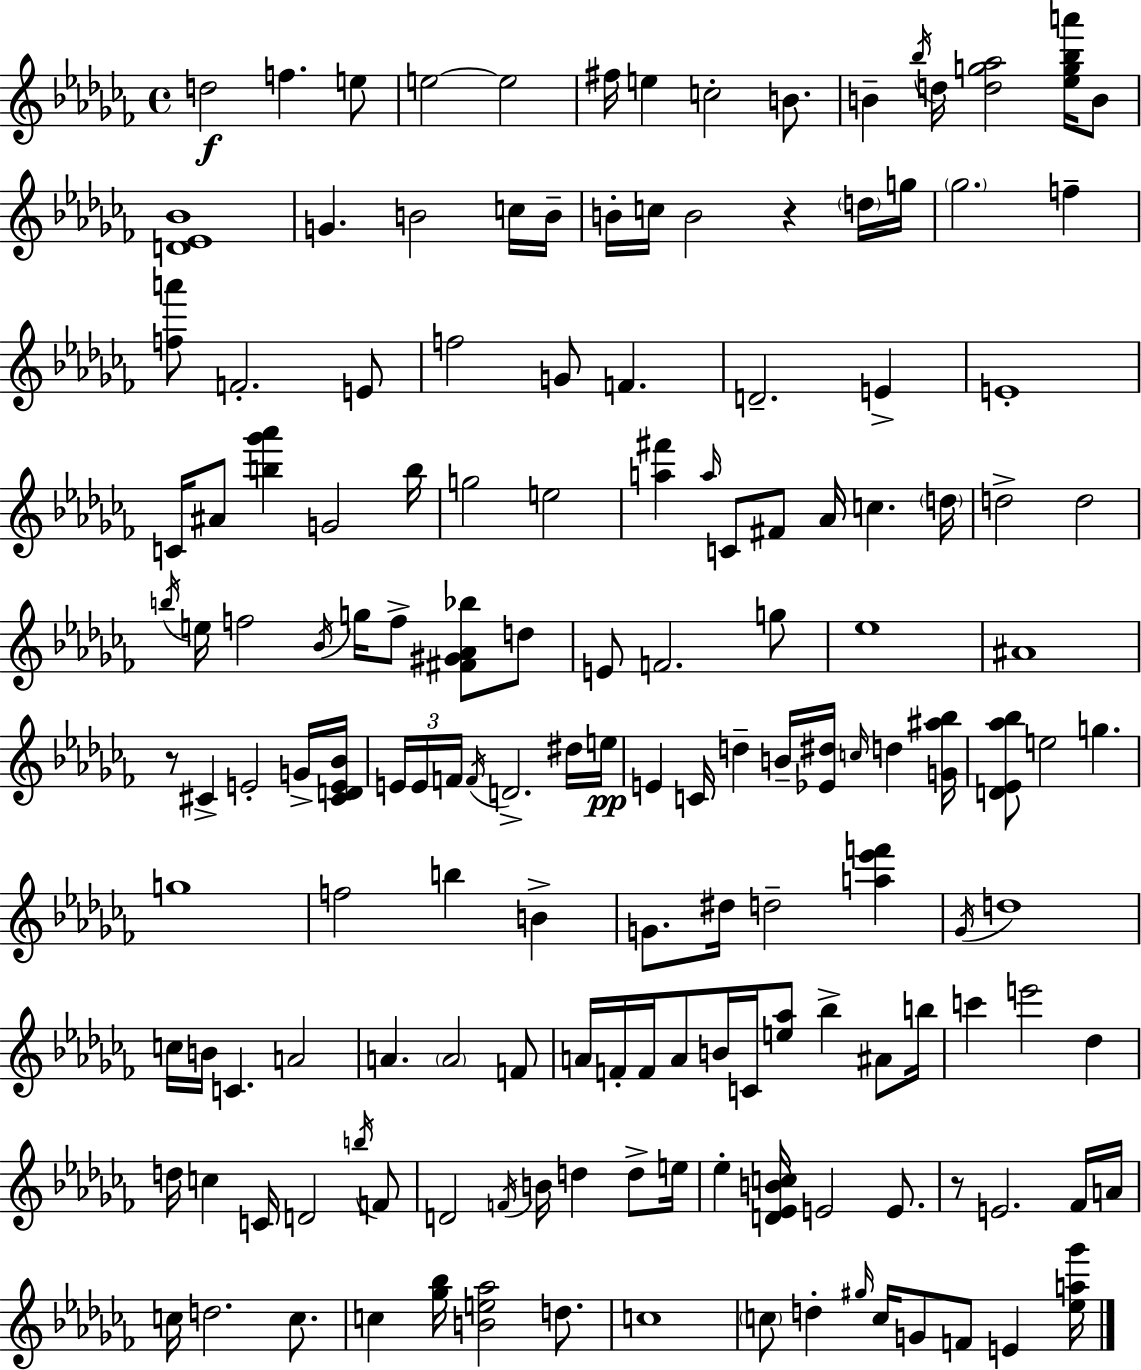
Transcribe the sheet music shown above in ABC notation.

X:1
T:
M:C
L:1/8
K:Abm
!f!=d4 =f3 =e | =e4- =e4 | ^f/2 =e2 .=c4 =B3/2 | !tenuto!=B2 {/_b/2} =d/2 [=d=ga]4 [e=g_b=a']/2 =B |
[=DEB]8 | =G3 =B4 =c/2 !tenuto!=B/2 | .=B/2 =c/2 =B4 z2 =d/2 =g/2 | g6 !tenuto!=f2 |
[=f=a'] .=F6 =E | =f4 =G =F3 | !tenuto!=D6 !accent!=E2 | .=E8 |
=C/2 ^A [=bg'_a']2 =G4 =b/2 | =g4 =e4 | [=a^f']2 {=a/2} =C ^F _A/2 =c3 =d/2 | !accent!=d4 =d4 |
{/=b/2} =e/2 =f4 {/_B/2} =g/2 !accent!=f [^F^GA_b] =d | =E =F6 =g | e8 | ^A8 |
z !accent!^C2 .=E4 !accent!=G/2 [^C=D=EB]/2 | (3=E/2 =E/2 =F/2 {/=F/2} !accent!=D6 ^d/2 !pp!=e/2 | =E2 =C/2 !tenuto!=d2 !tenuto!=B/2 [_E^d]/2 {=c/2} =d2 [=G^a_b]/2 | [=DEab] =e4 =g3 |
=g8 | =f4 =b2 !accent!=B2 | =G3/2 ^d/2 !tenuto!=d4 [=ae'=f']2 | {/G/2} =d8 |
=c/2 =B/2 =C3 =A4 | =A3 =A4 =F | =A/2 .=F/2 =F/2 =A =B/2 =C/2 [=e_a] !accent!_b2 ^A =b/2 | =c'2 =e'4 d2 |
=d/2 =c2 =C/2 =D4 {/=b/2} =F | =D4 {/=F/2} =B/2 =d2 !accent!=d =e/2 | .e2 [=DE=B=c]/2 =E4 =E3/2 | z =E6 F/2 =A/2 |
=c/2 =d6 =c3/2 | =c2 [gb]/2 [=B=ea]4 =d3/2 | =c8 | =c .=d2 {^g/2} =c/2 =G =F =E2 [_e=a_g']/2 |]